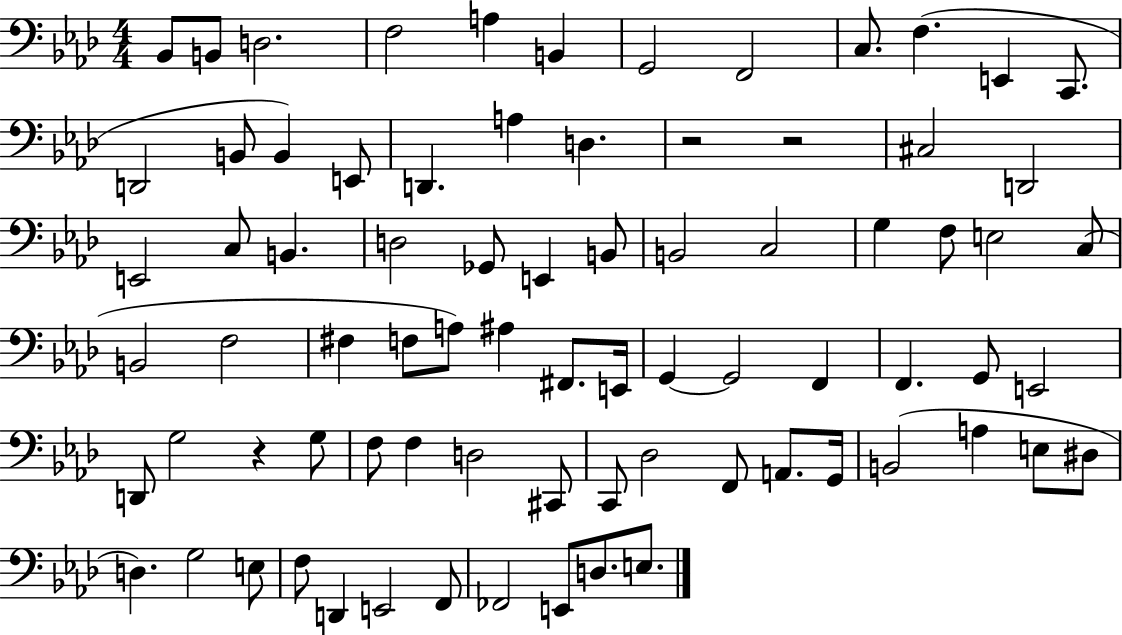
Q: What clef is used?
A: bass